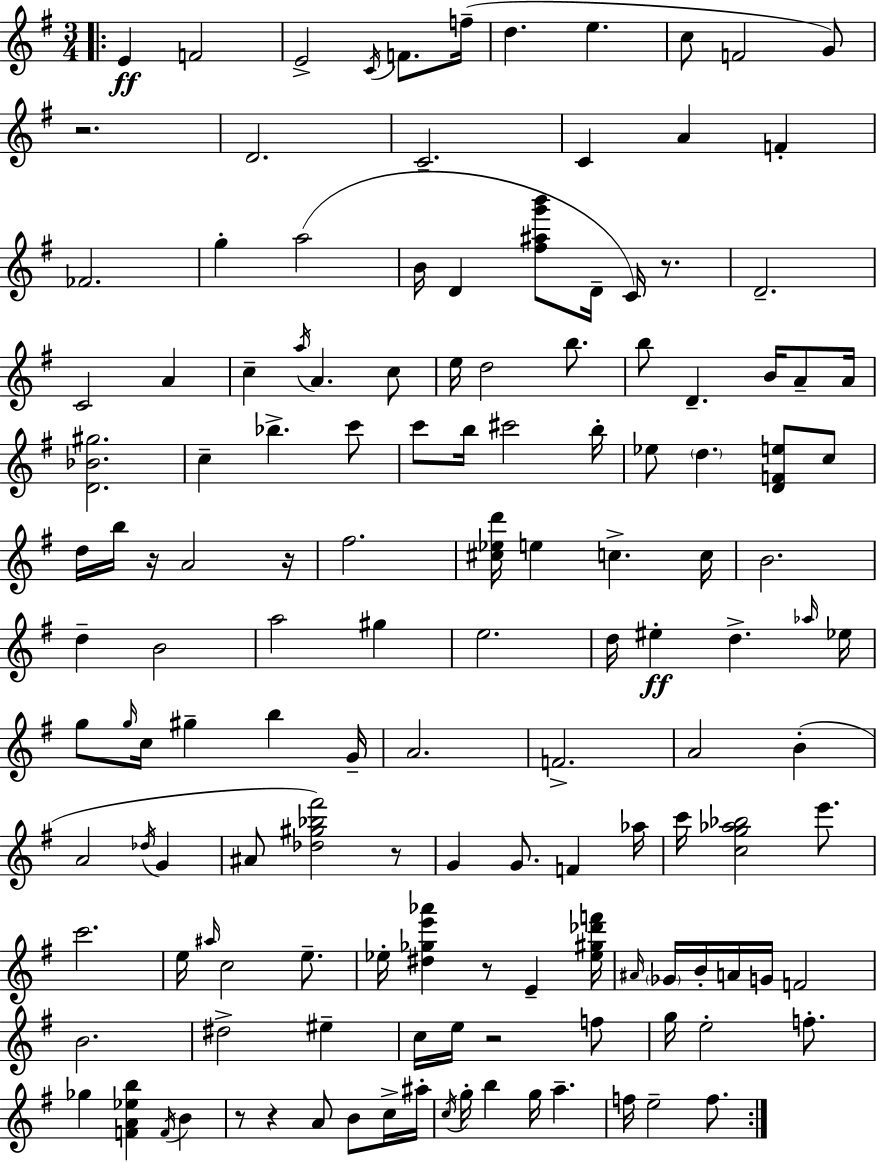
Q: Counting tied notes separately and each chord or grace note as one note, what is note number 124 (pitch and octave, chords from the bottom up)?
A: A#5